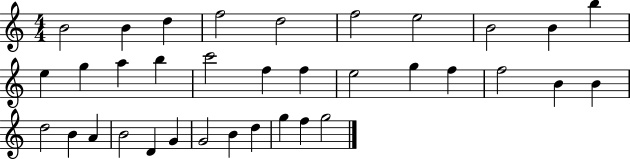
{
  \clef treble
  \numericTimeSignature
  \time 4/4
  \key c \major
  b'2 b'4 d''4 | f''2 d''2 | f''2 e''2 | b'2 b'4 b''4 | \break e''4 g''4 a''4 b''4 | c'''2 f''4 f''4 | e''2 g''4 f''4 | f''2 b'4 b'4 | \break d''2 b'4 a'4 | b'2 d'4 g'4 | g'2 b'4 d''4 | g''4 f''4 g''2 | \break \bar "|."
}